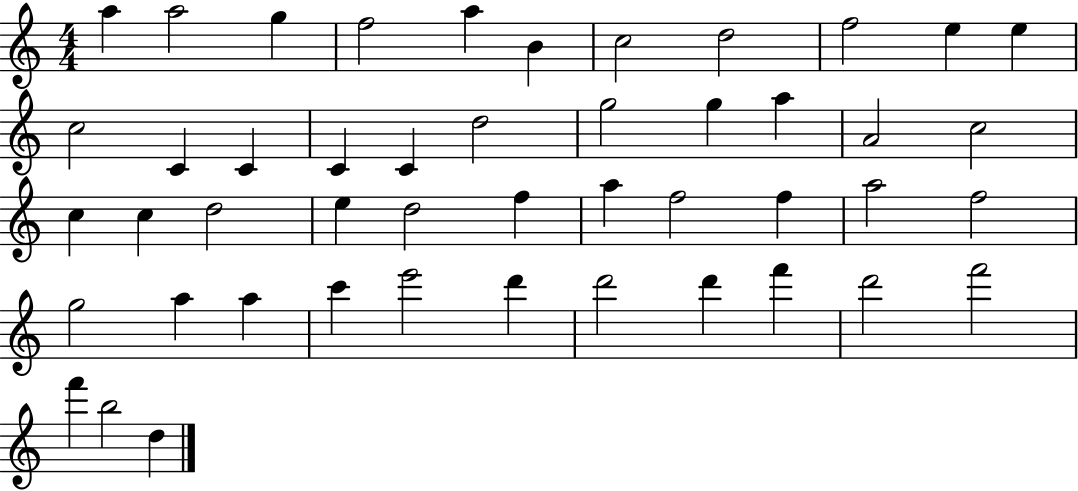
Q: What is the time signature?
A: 4/4